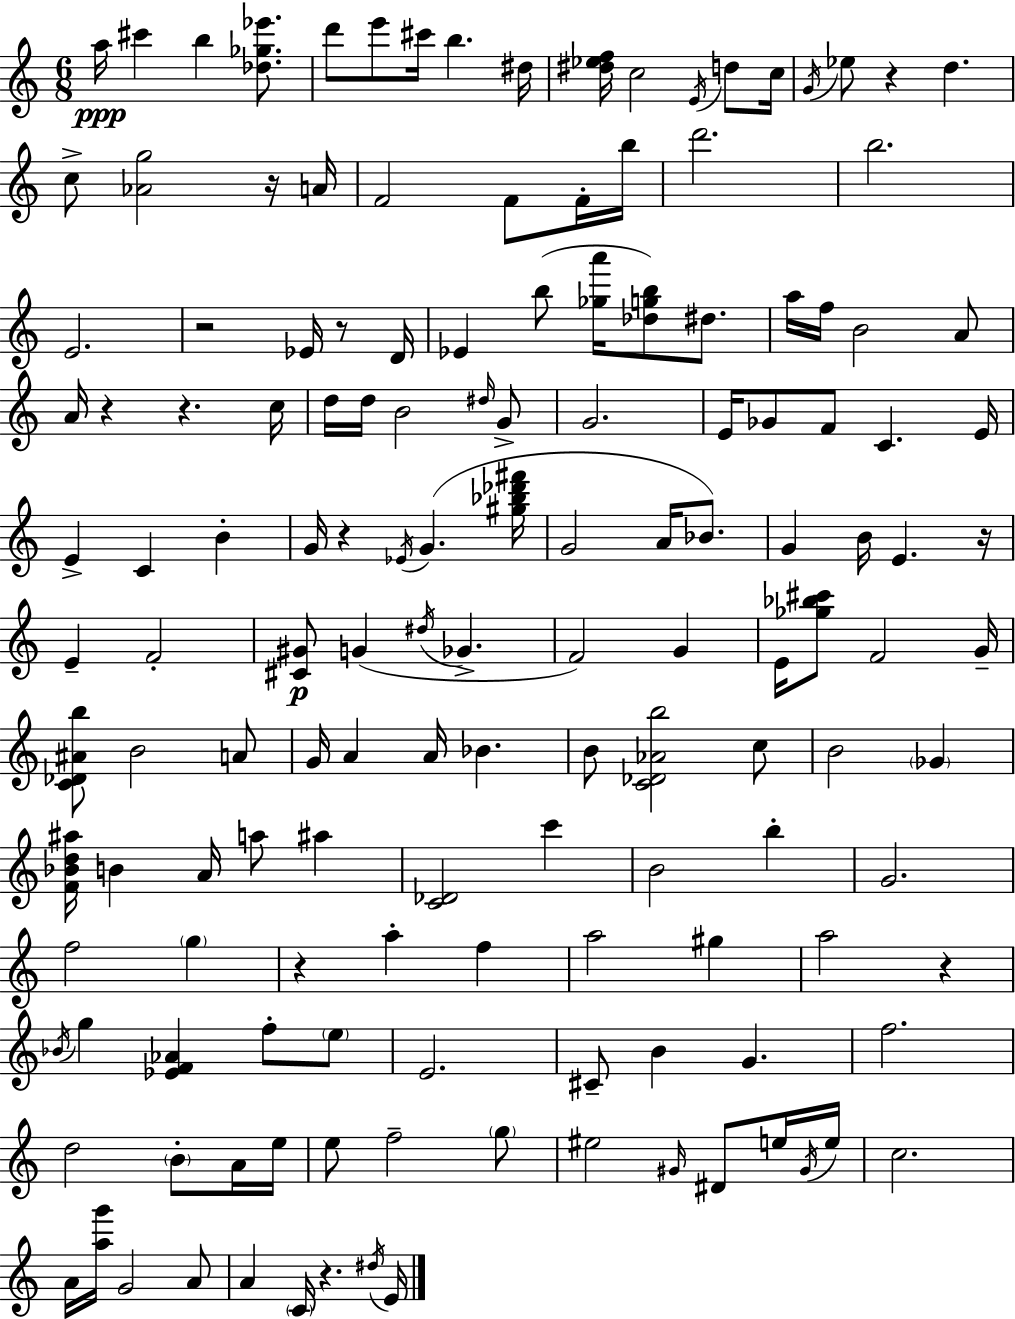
X:1
T:
M:6/8
L:1/8
K:C
!ppp!a/2 ^c'2 b2 [_d_g_e']3/2 | d' e' ^c'/2 b3 ^d/2 | [^d_ef]/2 c4 {/=E/2} =d c/2 | {/G/2} _e z2 d3 |
!accent!c [_Ag]4 z/2 =A/2 | F4 F .F/2 b/2 | d'6 | b6 |
E6 | z4 _E/2 z D/2 | _E2 (b [_ga']/2 [_d=gb]) ^d3/2 | a/2 f/2 B4 A |
A/2 z2 z3 c/2 | d/2 d/2 B4 {^d/2} !accent!G | G6 | E/2 _G F C3 E/2 |
!accent!E2 C2 .B2 | G/2 z2 {/_E/2} (G3 [^g_b_d'^f']/2 | G4 A/2 _B3/2) | G2 B/2 E3 z/2 |
!tenuto!E2 .F4 | !p![^C^G] (=G2 {/^d/2} !accent!_G3 | F4) G2 | E/2 [_g_b^c'] F4 !tenuto!=G/2 |
[C_D^Ab] B4 =A | G/2 A2 A/2 _B3 | B [C_D_Ab]4 c | B4 _G2 |
[F_Bd^a]/2 =B2 =A/2 =a ^a2 | [C_D]4 c'2 | B4 .b2 | G6 |
f4 g2 | z2 .a2 f2 | a4 ^g2 | a4 z2 |
{/_B/2} g2 [_EF_A]2 .f =e | E6 | !tenuto!^C B2 G3 | f6 |
d4 .B A/2 e/2 | e !tenuto!f4 g | ^e4 {^G/2} ^D =e/2 {/^G/2} =e/2 | c6 |
A/2 [ag']/2 G4 A | A2 C/2 z3 {/^d/2} E/2 |]